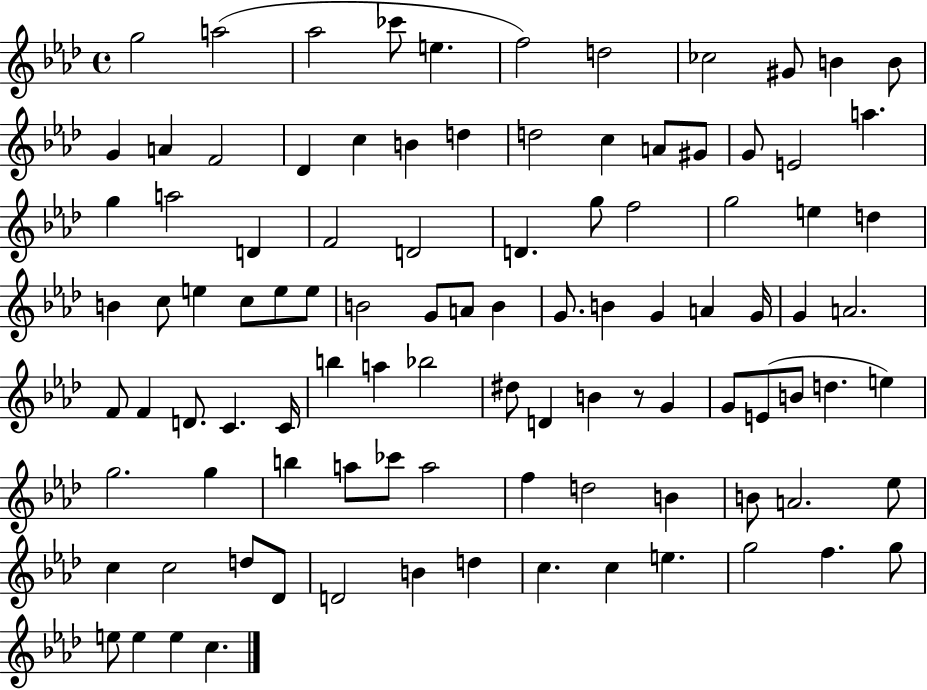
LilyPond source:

{
  \clef treble
  \time 4/4
  \defaultTimeSignature
  \key aes \major
  g''2 a''2( | aes''2 ces'''8 e''4. | f''2) d''2 | ces''2 gis'8 b'4 b'8 | \break g'4 a'4 f'2 | des'4 c''4 b'4 d''4 | d''2 c''4 a'8 gis'8 | g'8 e'2 a''4. | \break g''4 a''2 d'4 | f'2 d'2 | d'4. g''8 f''2 | g''2 e''4 d''4 | \break b'4 c''8 e''4 c''8 e''8 e''8 | b'2 g'8 a'8 b'4 | g'8. b'4 g'4 a'4 g'16 | g'4 a'2. | \break f'8 f'4 d'8. c'4. c'16 | b''4 a''4 bes''2 | dis''8 d'4 b'4 r8 g'4 | g'8 e'8( b'8 d''4. e''4) | \break g''2. g''4 | b''4 a''8 ces'''8 a''2 | f''4 d''2 b'4 | b'8 a'2. ees''8 | \break c''4 c''2 d''8 des'8 | d'2 b'4 d''4 | c''4. c''4 e''4. | g''2 f''4. g''8 | \break e''8 e''4 e''4 c''4. | \bar "|."
}